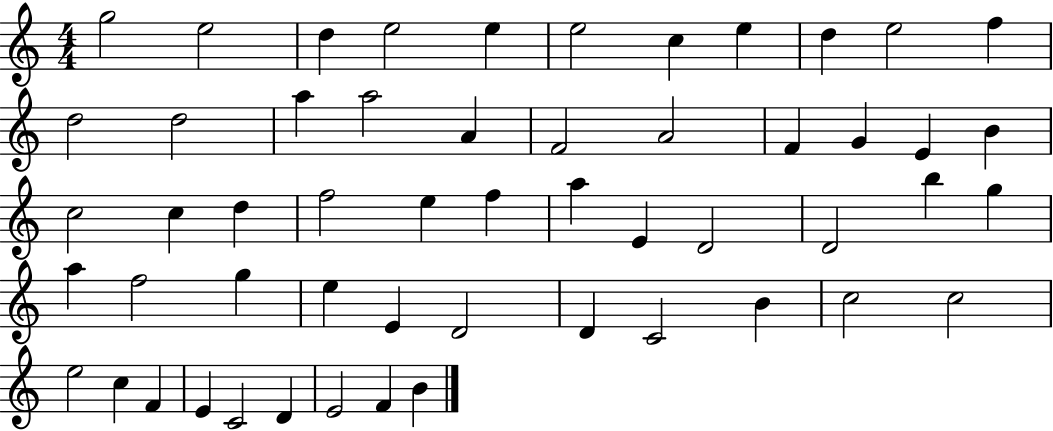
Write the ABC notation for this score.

X:1
T:
M:4/4
L:1/8
K:C
g4 e4 | d2 e4 e2 | e4 c2 e2 | d2 e4 f2 |
d4 d4 | a2 a4 A2 | F4 A4 | F2 G2 E2 B2 |
c4 c2 d2 | f4 e2 f2 | a2 E2 D4 | D4 b2 g2 |
a2 f4 g2 | e2 E2 D4 | D2 C4 B2 | c4 c4 |
e4 c2 F2 | E2 C4 D2 | E4 F2 B2 |]